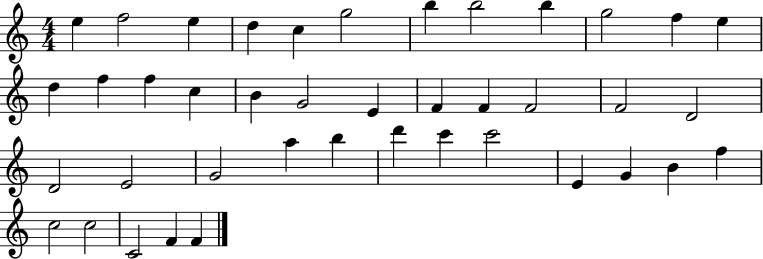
{
  \clef treble
  \numericTimeSignature
  \time 4/4
  \key c \major
  e''4 f''2 e''4 | d''4 c''4 g''2 | b''4 b''2 b''4 | g''2 f''4 e''4 | \break d''4 f''4 f''4 c''4 | b'4 g'2 e'4 | f'4 f'4 f'2 | f'2 d'2 | \break d'2 e'2 | g'2 a''4 b''4 | d'''4 c'''4 c'''2 | e'4 g'4 b'4 f''4 | \break c''2 c''2 | c'2 f'4 f'4 | \bar "|."
}